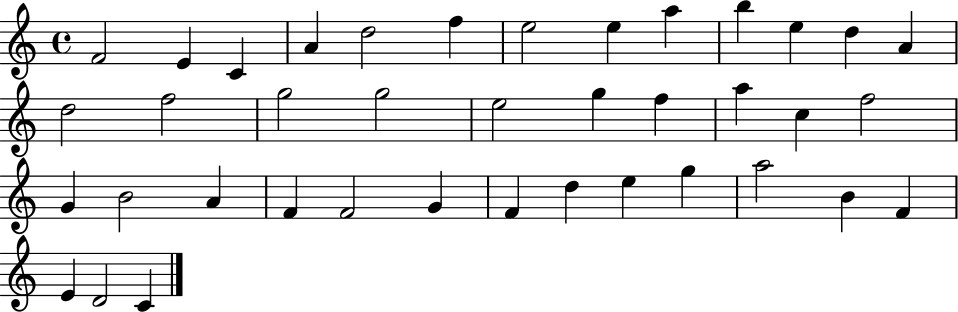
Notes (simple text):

F4/h E4/q C4/q A4/q D5/h F5/q E5/h E5/q A5/q B5/q E5/q D5/q A4/q D5/h F5/h G5/h G5/h E5/h G5/q F5/q A5/q C5/q F5/h G4/q B4/h A4/q F4/q F4/h G4/q F4/q D5/q E5/q G5/q A5/h B4/q F4/q E4/q D4/h C4/q